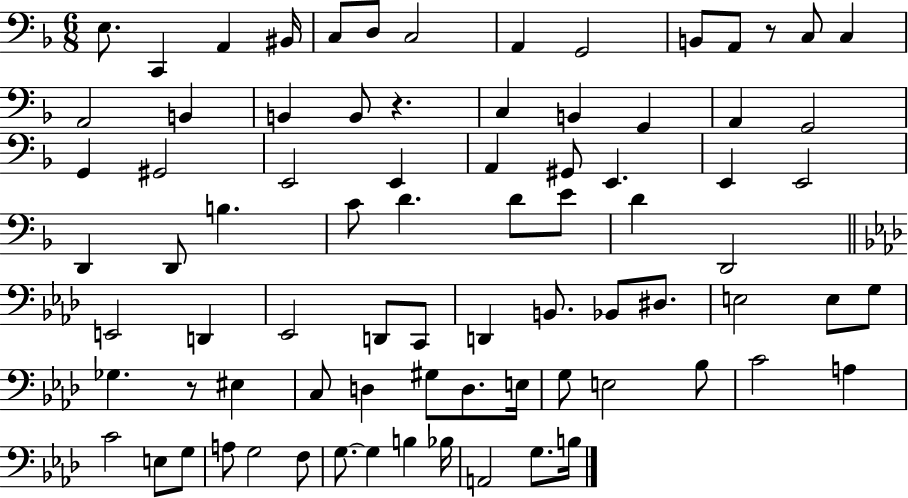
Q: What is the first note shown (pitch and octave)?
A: E3